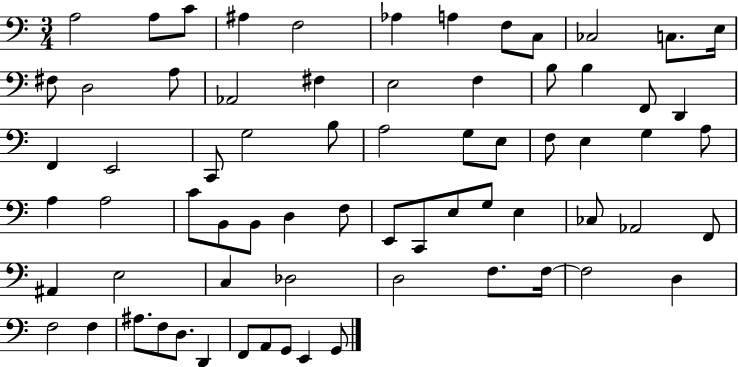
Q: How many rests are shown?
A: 0